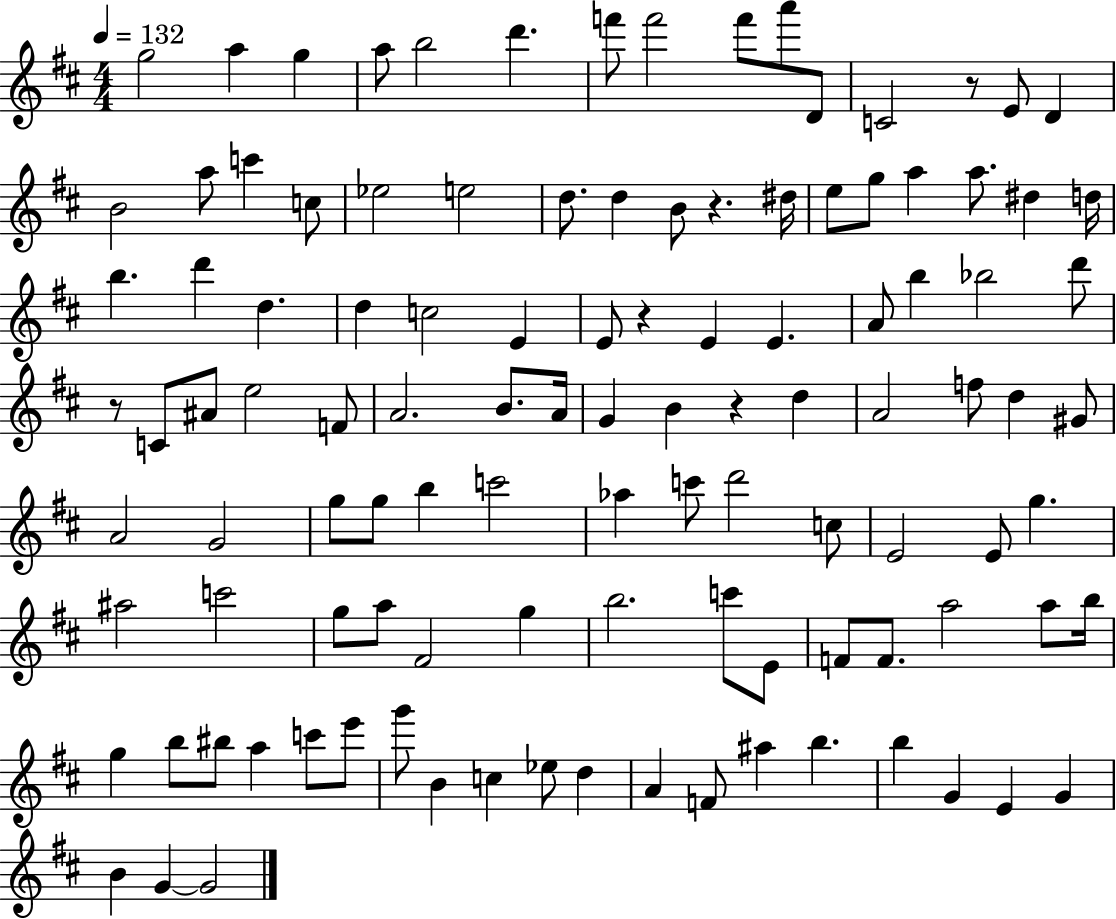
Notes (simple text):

G5/h A5/q G5/q A5/e B5/h D6/q. F6/e F6/h F6/e A6/e D4/e C4/h R/e E4/e D4/q B4/h A5/e C6/q C5/e Eb5/h E5/h D5/e. D5/q B4/e R/q. D#5/s E5/e G5/e A5/q A5/e. D#5/q D5/s B5/q. D6/q D5/q. D5/q C5/h E4/q E4/e R/q E4/q E4/q. A4/e B5/q Bb5/h D6/e R/e C4/e A#4/e E5/h F4/e A4/h. B4/e. A4/s G4/q B4/q R/q D5/q A4/h F5/e D5/q G#4/e A4/h G4/h G5/e G5/e B5/q C6/h Ab5/q C6/e D6/h C5/e E4/h E4/e G5/q. A#5/h C6/h G5/e A5/e F#4/h G5/q B5/h. C6/e E4/e F4/e F4/e. A5/h A5/e B5/s G5/q B5/e B#5/e A5/q C6/e E6/e G6/e B4/q C5/q Eb5/e D5/q A4/q F4/e A#5/q B5/q. B5/q G4/q E4/q G4/q B4/q G4/q G4/h